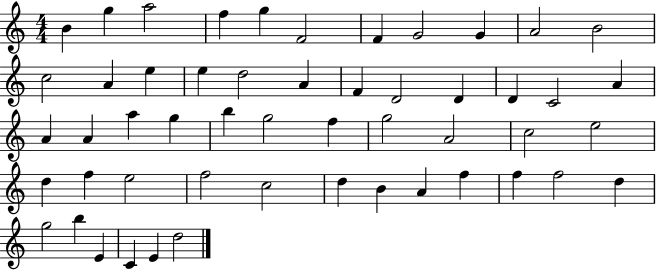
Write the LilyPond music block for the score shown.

{
  \clef treble
  \numericTimeSignature
  \time 4/4
  \key c \major
  b'4 g''4 a''2 | f''4 g''4 f'2 | f'4 g'2 g'4 | a'2 b'2 | \break c''2 a'4 e''4 | e''4 d''2 a'4 | f'4 d'2 d'4 | d'4 c'2 a'4 | \break a'4 a'4 a''4 g''4 | b''4 g''2 f''4 | g''2 a'2 | c''2 e''2 | \break d''4 f''4 e''2 | f''2 c''2 | d''4 b'4 a'4 f''4 | f''4 f''2 d''4 | \break g''2 b''4 e'4 | c'4 e'4 d''2 | \bar "|."
}